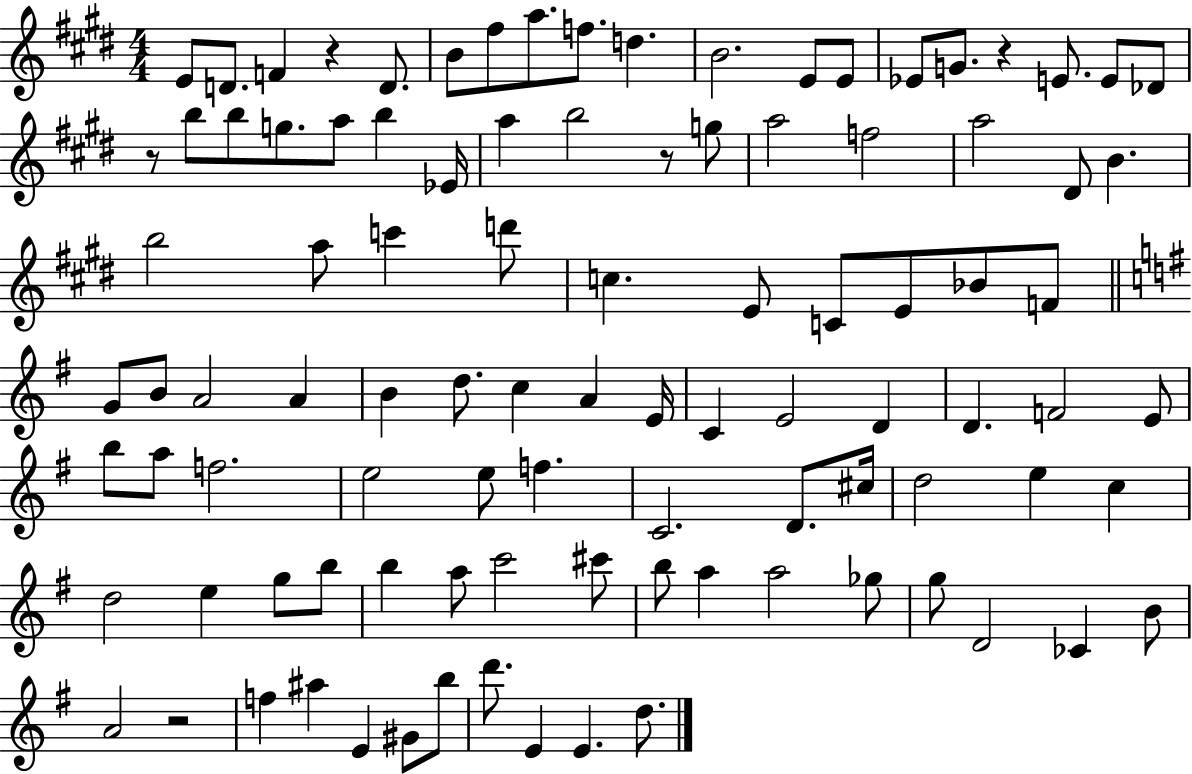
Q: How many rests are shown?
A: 5